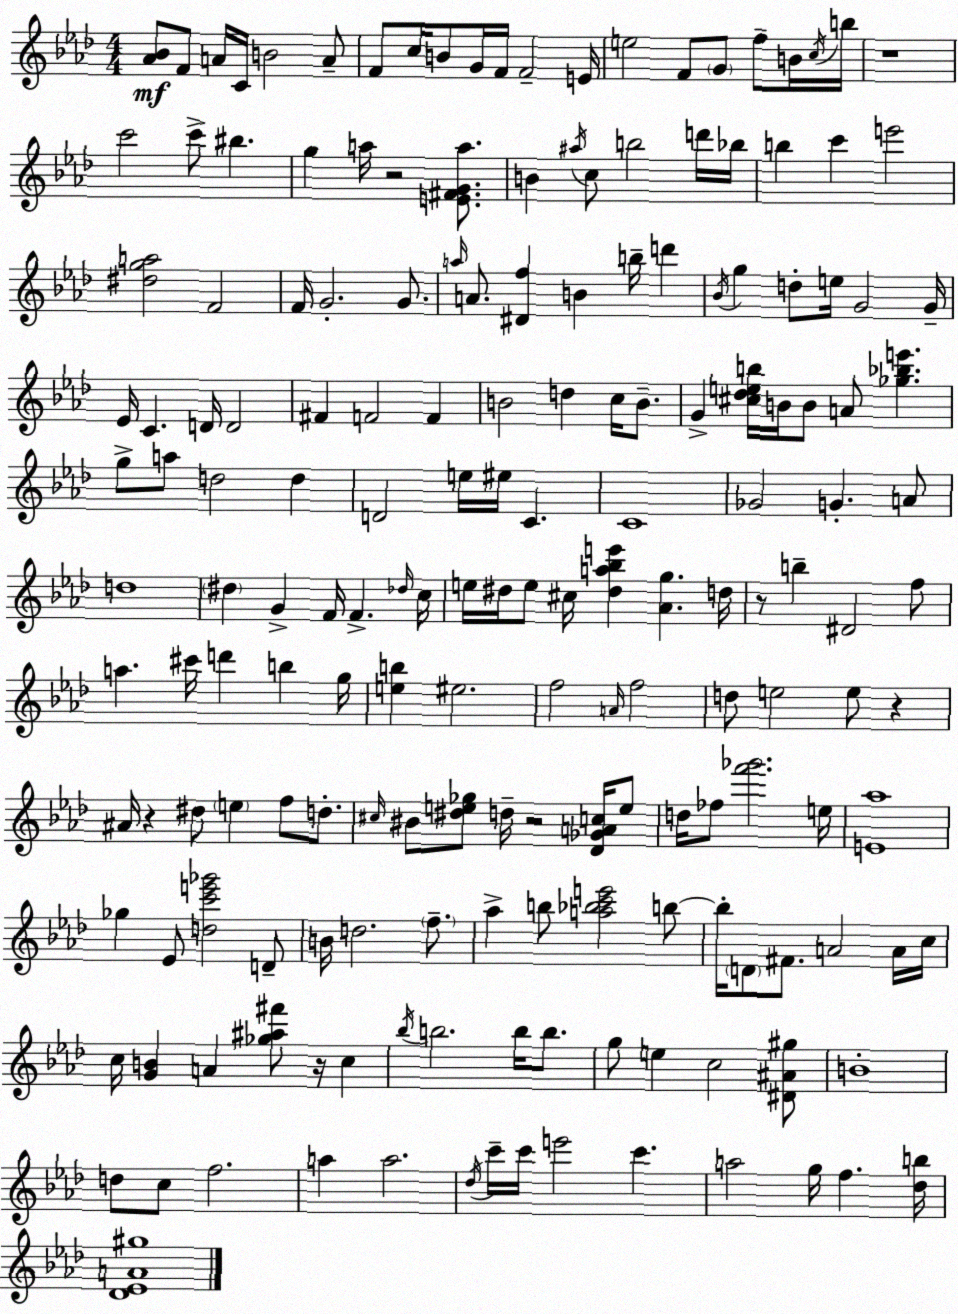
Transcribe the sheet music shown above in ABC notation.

X:1
T:
M:4/4
L:1/8
K:Ab
!mf![AB] F =A/2 C/2 =B4 !tenuto!=A | F c/2 =B G/2 F/2 !tenuto!F4 =E/2 | =e4 F G !tenuto!f =B/2 {/c/2} =b/2 | z8 |
c'4 !accent!c' ^b3 | g2 =a/2 z4 [=E^FG=a]3/2 | =B2 {/^a/2} c =b4 =d'/2 _b/2 | =b2 c'2 =e'4 |
[^dg=a]4 F4 | F/2 .G6 G3/2 | {=a/2} =A3/2 [^Df]2 =B2 !tenuto!=b/2 =d'2 | {/B/2} g2 .=d =e/2 G4 !tenuto!G/2 |
E/2 C3 =D/2 =D4 | ^F2 =F4 =F2 | =B4 =d2 c/2 !tenuto!=B3/2 | !accent!G2 [^cd=e=b]/2 =B/2 =B =A [_g_b=e']3 |
!accent!g =a =d4 =d2 | =D4 =e/2 ^e/2 C3 | C8 | _G4 .=G3 =A |
=d8 | ^d2 !accent!G2 F/2 !accent!F3 {_d/2} c/2 | =e/2 ^d/2 =e ^c/2 [^d=ab=e']2 [_Ag]3 =d/2 | z !tenuto!=b2 ^D4 f |
=a3 ^c'/2 =d'2 =b2 g/2 | [=e=b]2 ^e6 | f4 {=A/2} f4 | =d =e4 =e z2 |
^A/2 z2 ^d =e2 f .=d3/2 | {^c/2} ^B [^d=e_g] !tenuto!=d/2 z4 [_D_G=A=c]/2 =e | =d/2 _f [=f'_g']6 =e/2 | [=Ea]8 |
_g2 E [=dc'=e'_g']4 !tenuto!=D | =B/2 =d6 !tenuto!f3/2 | !accent!a2 =b [=a_bc'=e']4 =b- | .=b/2 =D ^F3/2 =A4 =A/2 c/2 |
c/2 [G=B]2 =A2 [_g^a^f'] z/2 c2 | {/b/2} =b6 =b/2 =b3/2 | g =e2 c4 [^D^A^g] | .=B8 |
=d c f6 | =a2 =a6 | {/d/2} !tenuto!c'/2 c'/2 =e'4 c'3 | =a4 g/2 f3 [d=b]/2 |
[DE=A^g]8 |]